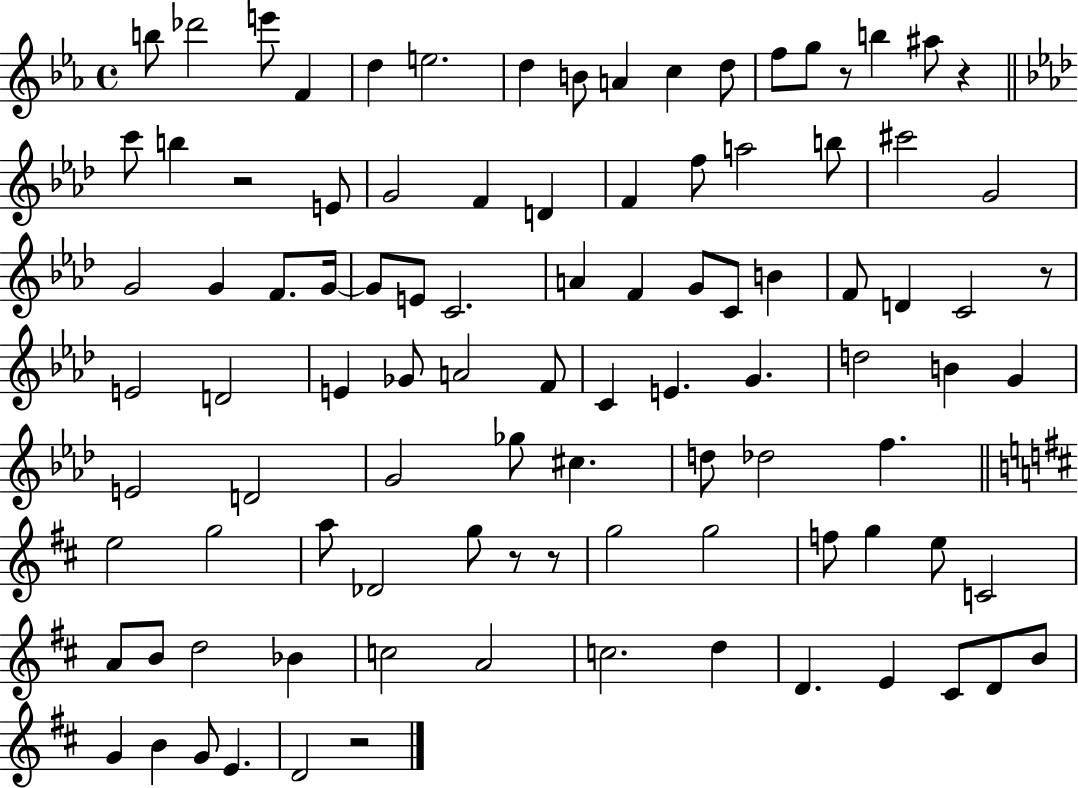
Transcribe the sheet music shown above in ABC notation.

X:1
T:
M:C
L:1/8
K:Eb
=b _d'4 =e' F2 | d2 =e6 | d2 =B =A2 c2 d | f g z =b2 ^a z2 ||
K:Fm
c' =b2 z4 =E | G4 F2 =D2 | F2 f =a4 =b | ^c'4 G4 |
G4 G2 F3/2 G/2- | G =E C6 | =A2 F2 G C =B2 | F =D2 C4 z |
=E4 =D4 | =E2 _G =A4 F | C2 =E3 G3 | =d4 =B2 G2 |
=E4 =D4 | G4 _g ^c3 | =d _d4 f3 ||
K:Bm
e4 g4 | a _D4 g z z | g4 g4 | =f g2 e =C4 |
A B d4 _B2 | =c4 A4 | =c6 d2 | D3 E2 C D B |
G2 B2 G E3 | D4 z4 |]